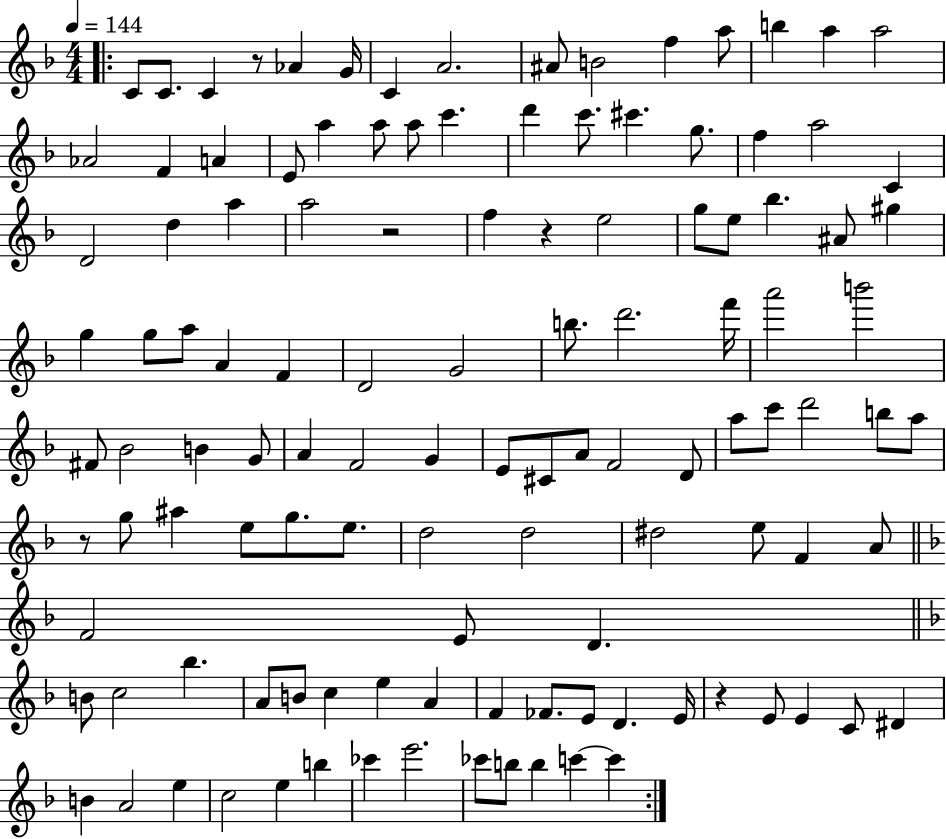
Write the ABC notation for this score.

X:1
T:
M:4/4
L:1/8
Q:1/4=144
K:F
|: C C3/2 C2 z _A2 G/2 | C2 A6 | ^A =B4 f2 =a | =b2 a2 a4 |
_A4 F2 =A2 | E a2 a a c'3 | d'2 c'3/2 ^c'3 g3/2 | f2 a4 C2 |
D4 d2 a2 | a4 z4 | f2 z2 e4 | g e b3 ^A ^g2 |
g2 g a A2 F2 | D4 G4 | =b3/2 d'6 f'/2 | a'4 =b'4 |
^F B4 =B2 G | A2 F4 G2 | E ^C A F4 D | a c' d'4 =b a |
z g ^a2 e g3/2 e3/2 | d4 d4 | ^d4 e F2 A ||
K:F
F4 E D3 ||
K:F
=B c4 _b3 | A =B c2 e2 A2 | F2 _F3/2 E D3 E/2 | z2 E E2 C ^D2 |
=B2 A4 e2 | c4 e2 =b2 | _c'2 e'6 | _c' =b =b2 =c'2- =c'2 :|